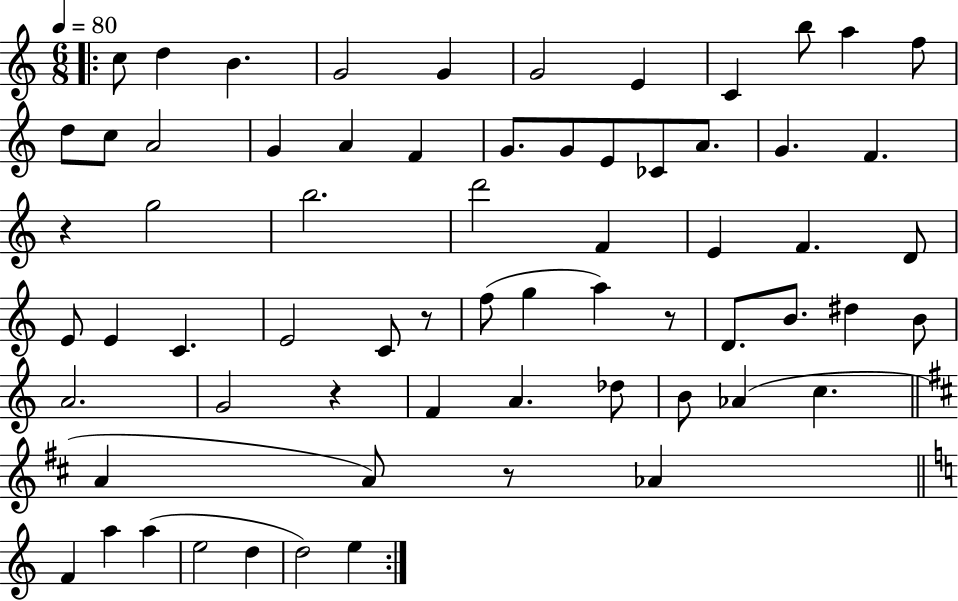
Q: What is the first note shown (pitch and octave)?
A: C5